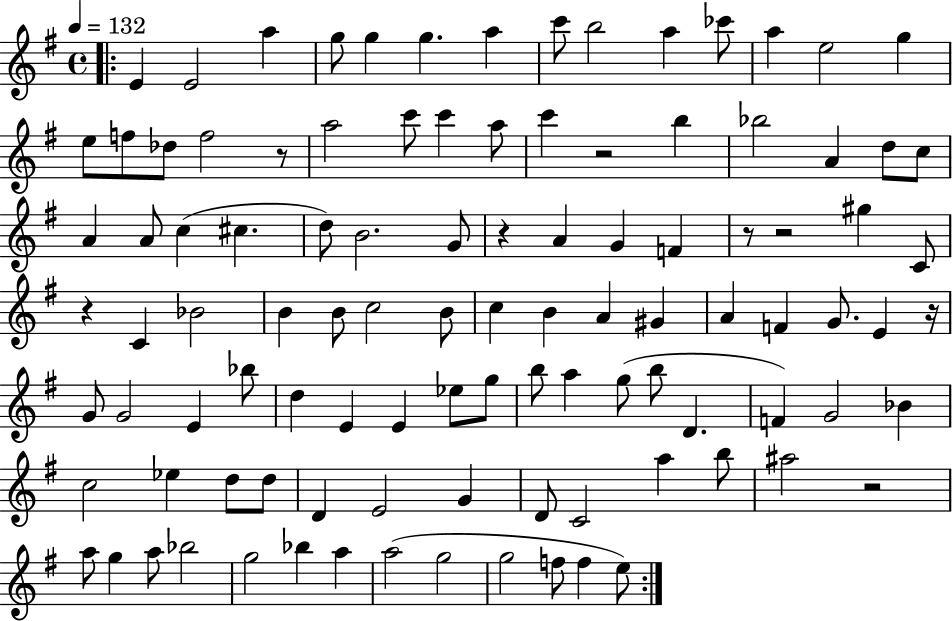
{
  \clef treble
  \time 4/4
  \defaultTimeSignature
  \key g \major
  \tempo 4 = 132
  \repeat volta 2 { \bar ".|:" e'4 e'2 a''4 | g''8 g''4 g''4. a''4 | c'''8 b''2 a''4 ces'''8 | a''4 e''2 g''4 | \break e''8 f''8 des''8 f''2 r8 | a''2 c'''8 c'''4 a''8 | c'''4 r2 b''4 | bes''2 a'4 d''8 c''8 | \break a'4 a'8 c''4( cis''4. | d''8) b'2. g'8 | r4 a'4 g'4 f'4 | r8 r2 gis''4 c'8 | \break r4 c'4 bes'2 | b'4 b'8 c''2 b'8 | c''4 b'4 a'4 gis'4 | a'4 f'4 g'8. e'4 r16 | \break g'8 g'2 e'4 bes''8 | d''4 e'4 e'4 ees''8 g''8 | b''8 a''4 g''8( b''8 d'4. | f'4) g'2 bes'4 | \break c''2 ees''4 d''8 d''8 | d'4 e'2 g'4 | d'8 c'2 a''4 b''8 | ais''2 r2 | \break a''8 g''4 a''8 bes''2 | g''2 bes''4 a''4 | a''2( g''2 | g''2 f''8 f''4 e''8) | \break }
}